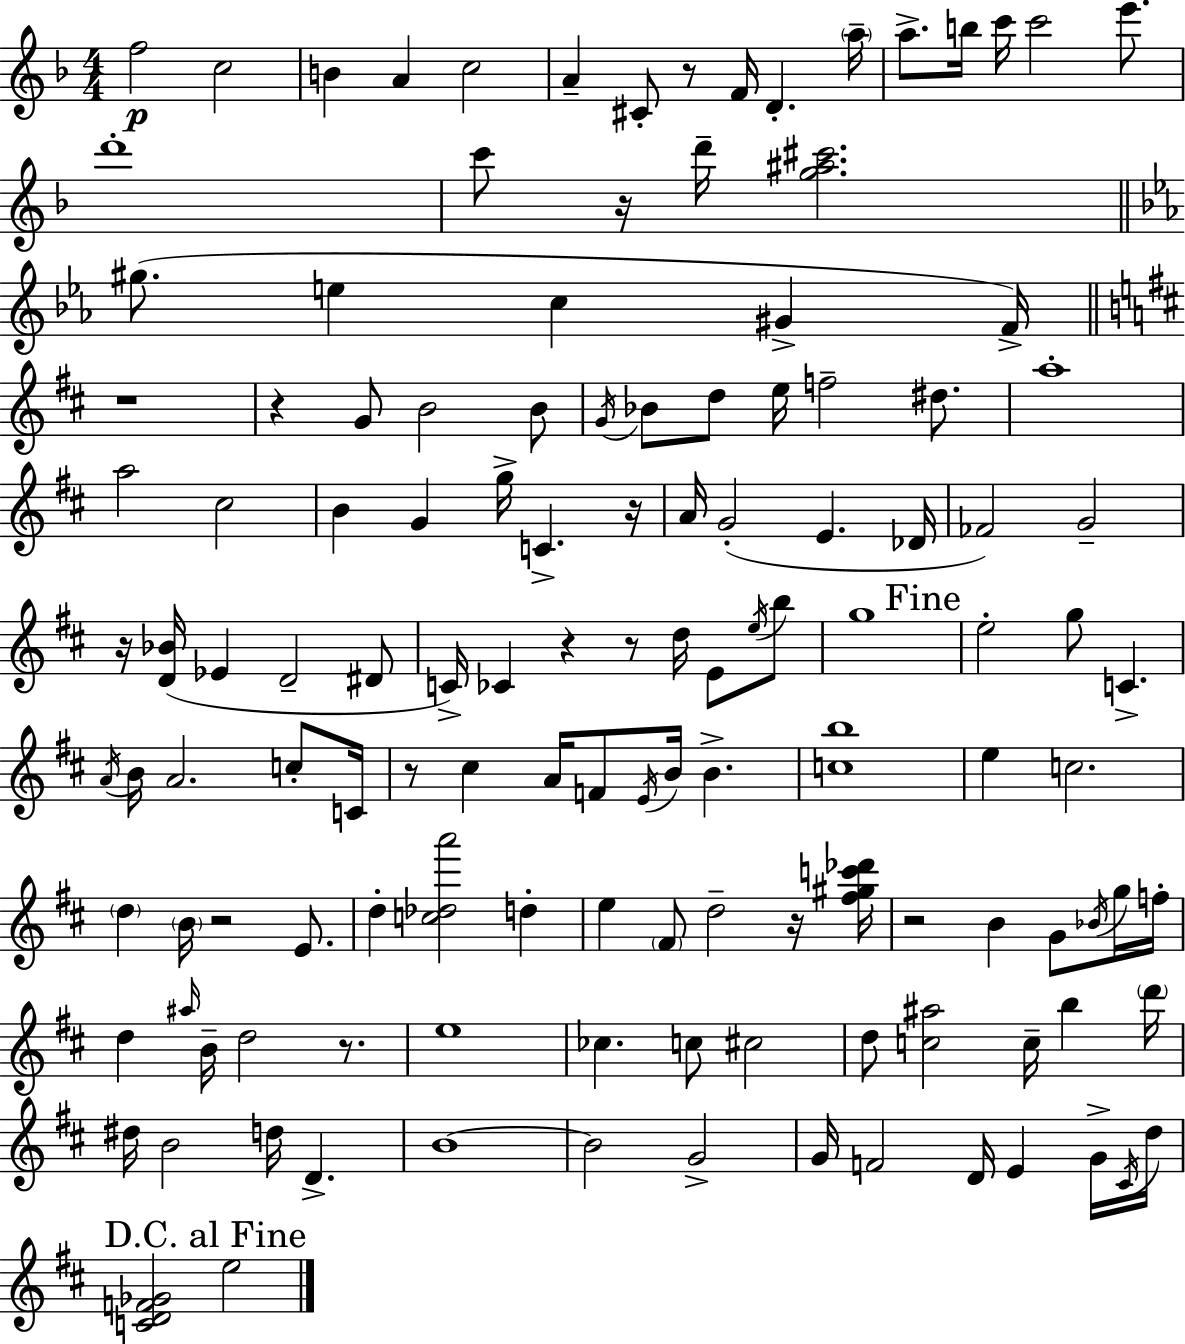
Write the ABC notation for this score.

X:1
T:
M:4/4
L:1/8
K:Dm
!p!f4 c4 | =B2 A2 c4 | !tenuto!A2 .^C z F/2 .D3 !tenuto!a/2 | !accent!a3/2 =b/2 c'/2 c'4 e'3/2 |
.d'8 | c' z/2 !tenuto!d'/2 [g^a^c']6 ||
K:Cm
(^g3/2 =e2 c2 !accent!^G2 !accent!F/2) ||
K:Bm
z8 | z2 G B4 B | {/G/2} _B d e/2 !tenuto!=f4 ^d3/2 | .a8 |
a4 c4 | B2 G2 !accent!g/2 !accent!=C3 z/2 | A/2 (.G4 E3 _D/2 | _F4) !tenuto!G4 |
z/2 ([D_B]/2 _E2 !tenuto!D4 ^D | !accent!=C/2) _C2 z2 z d/2 E {/e/2} b | g8 "^Fine"| .e4 g !accent!=C3 |
{/A/2} B/2 A6 .=c =C/2 | z c2 A/2 =F {/E/2} B/2 !accent!B3 | [=cb]8 | e2 =c6 |
d2 B/2 z4 E3/2 | .d2 [=c_da']4 .=d2 | e2 F !tenuto!d4 z/2 [f^g=c'_d']/2 | z4 B2 G {/_B/2} g/2 .=f/2 |
d2 {^a/2} !tenuto!B/2 d4 z3/2 | e8 | _c3 =c ^c4 | d [=c^a]4 !tenuto!=c/2 b2 d'/2 |
^d/2 B4 =d/2 !accent!=D3 | B8- | B4 !accent!G4 | G/2 =F4 D/2 E2 !accent!G/2 {/C/2} d/2 |
[=CD=F_G]4 e4 "^D.C. al Fine"|]